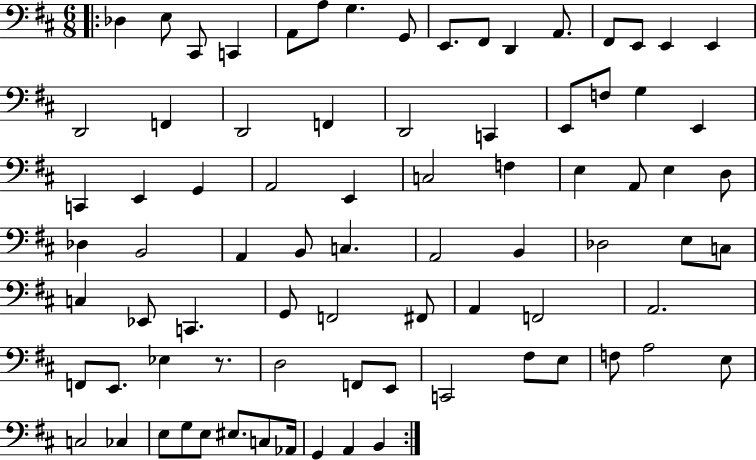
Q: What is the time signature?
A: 6/8